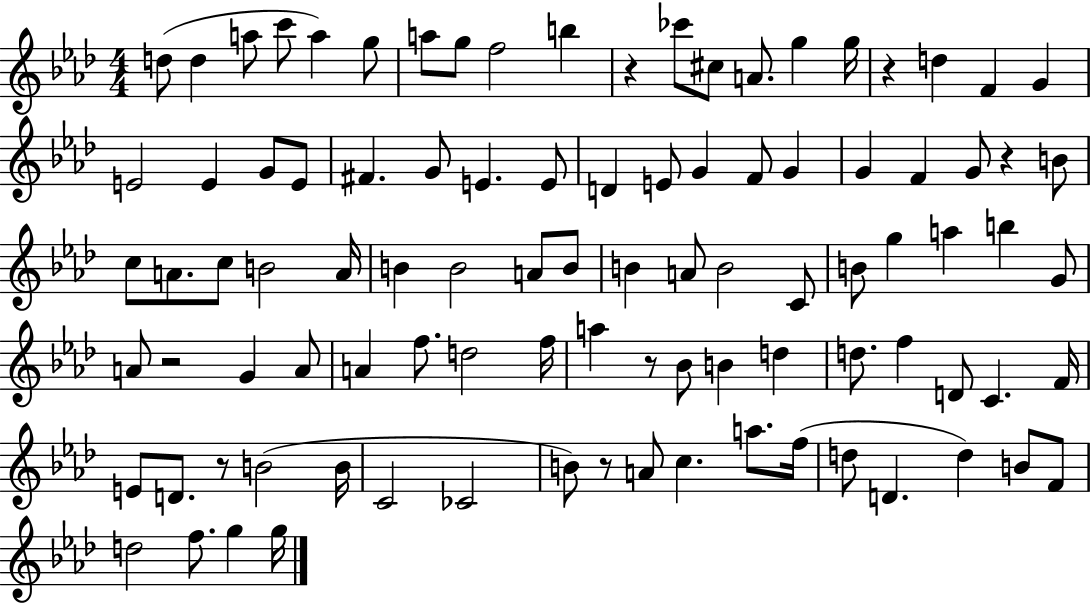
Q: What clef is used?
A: treble